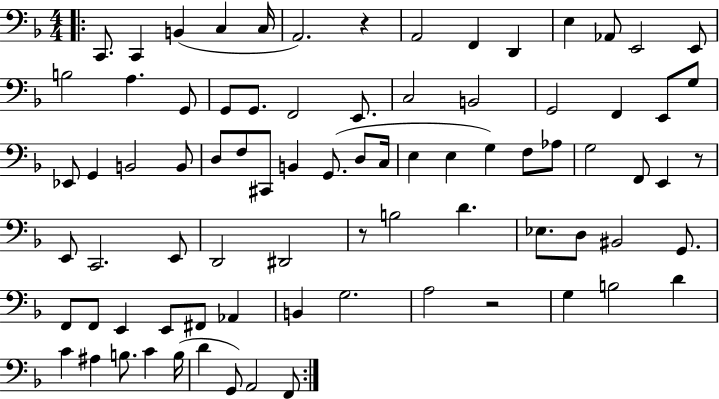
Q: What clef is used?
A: bass